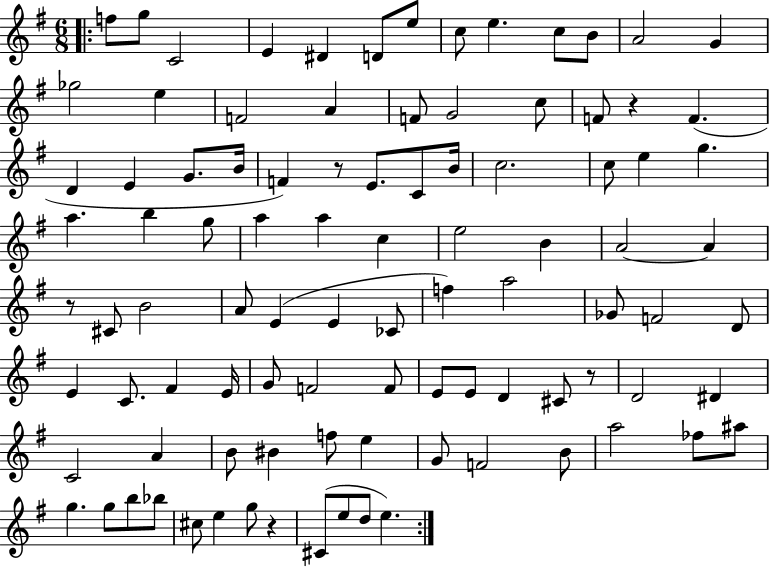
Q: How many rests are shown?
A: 5